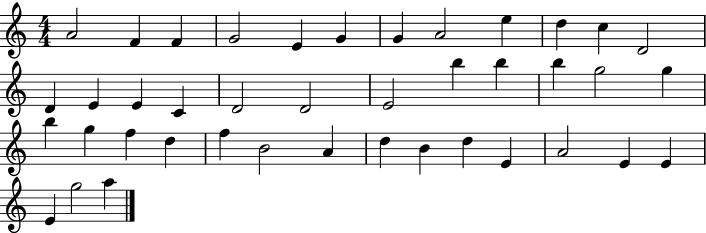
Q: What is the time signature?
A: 4/4